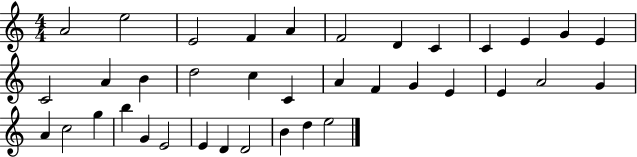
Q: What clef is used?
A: treble